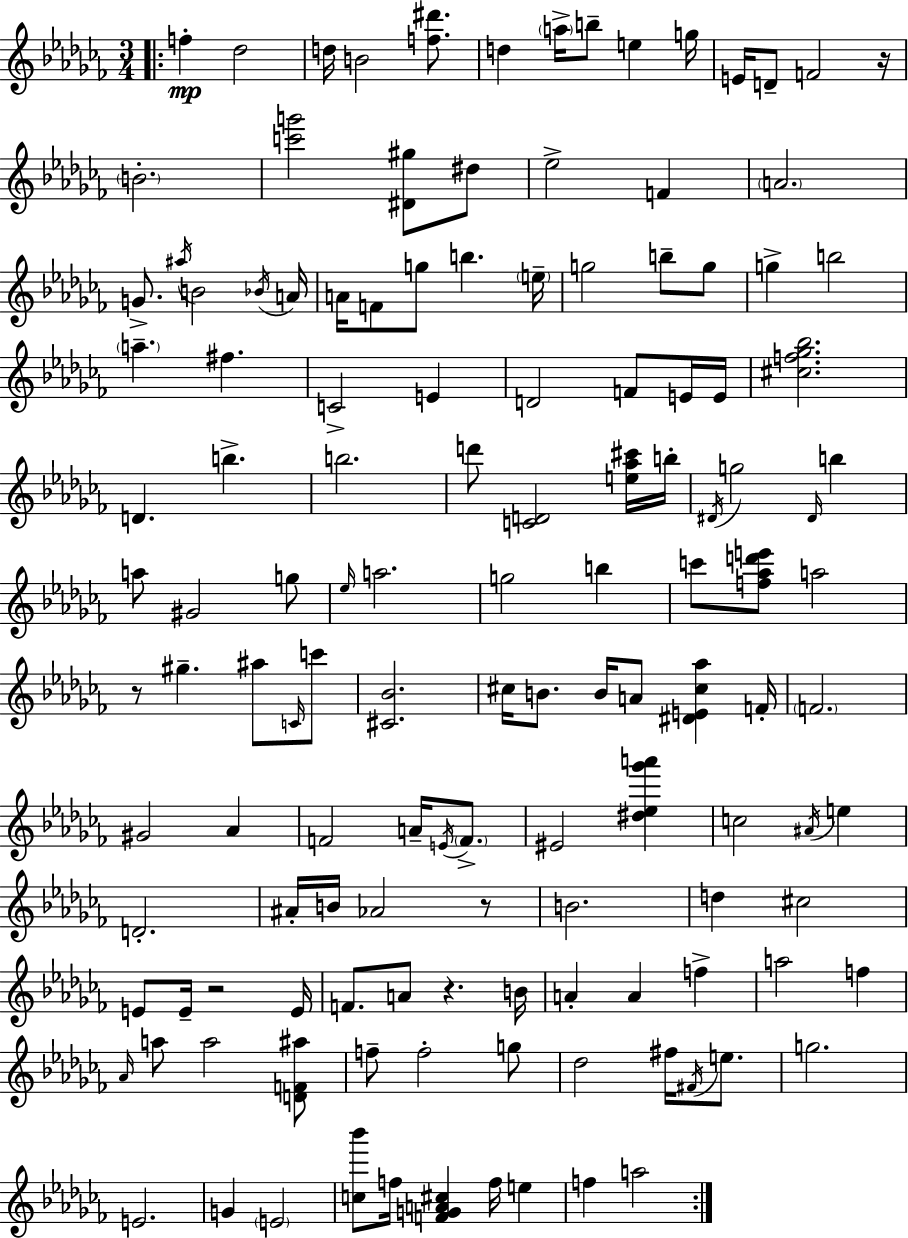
F5/q Db5/h D5/s B4/h [F5,D#6]/e. D5/q A5/s B5/e E5/q G5/s E4/s D4/e F4/h R/s B4/h. [C6,G6]/h [D#4,G#5]/e D#5/e Eb5/h F4/q A4/h. G4/e. {A#5/s} B4/h {Bb4/s} A4/s A4/s F4/e G5/e B5/q. E5/s G5/h B5/e G5/e G5/q B5/h A5/q. F#5/q. C4/h E4/q D4/h F4/e E4/s E4/s [C#5,F5,Gb5,Bb5]/h. D4/q. B5/q. B5/h. D6/e [C4,D4]/h [E5,Ab5,C#6]/s B5/s {D#4/s} G5/h {D#4/s} B5/q A5/e G#4/h G5/e {Eb5/s} A5/h. G5/h B5/q C6/e [F5,Ab5,D6,E6]/e A5/h R/e G#5/q. A#5/e {C4/s} C6/e [C#4,Bb4]/h. C#5/s B4/e. B4/s A4/e [D#4,E4,C#5,Ab5]/q F4/s F4/h. G#4/h Ab4/q F4/h A4/s {E4/s} F4/e. E#4/h [D#5,Eb5,Gb6,A6]/q C5/h {A#4/s} E5/q D4/h. A#4/s B4/s Ab4/h R/e B4/h. D5/q C#5/h E4/e E4/s R/h E4/s F4/e. A4/e R/q. B4/s A4/q A4/q F5/q A5/h F5/q {Ab4/s} A5/e A5/h [D4,F4,A#5]/e F5/e F5/h G5/e Db5/h F#5/s {F#4/s} E5/e. G5/h. E4/h. G4/q E4/h [C5,Bb6]/e F5/s [F4,G4,A4,C#5]/q F5/s E5/q F5/q A5/h